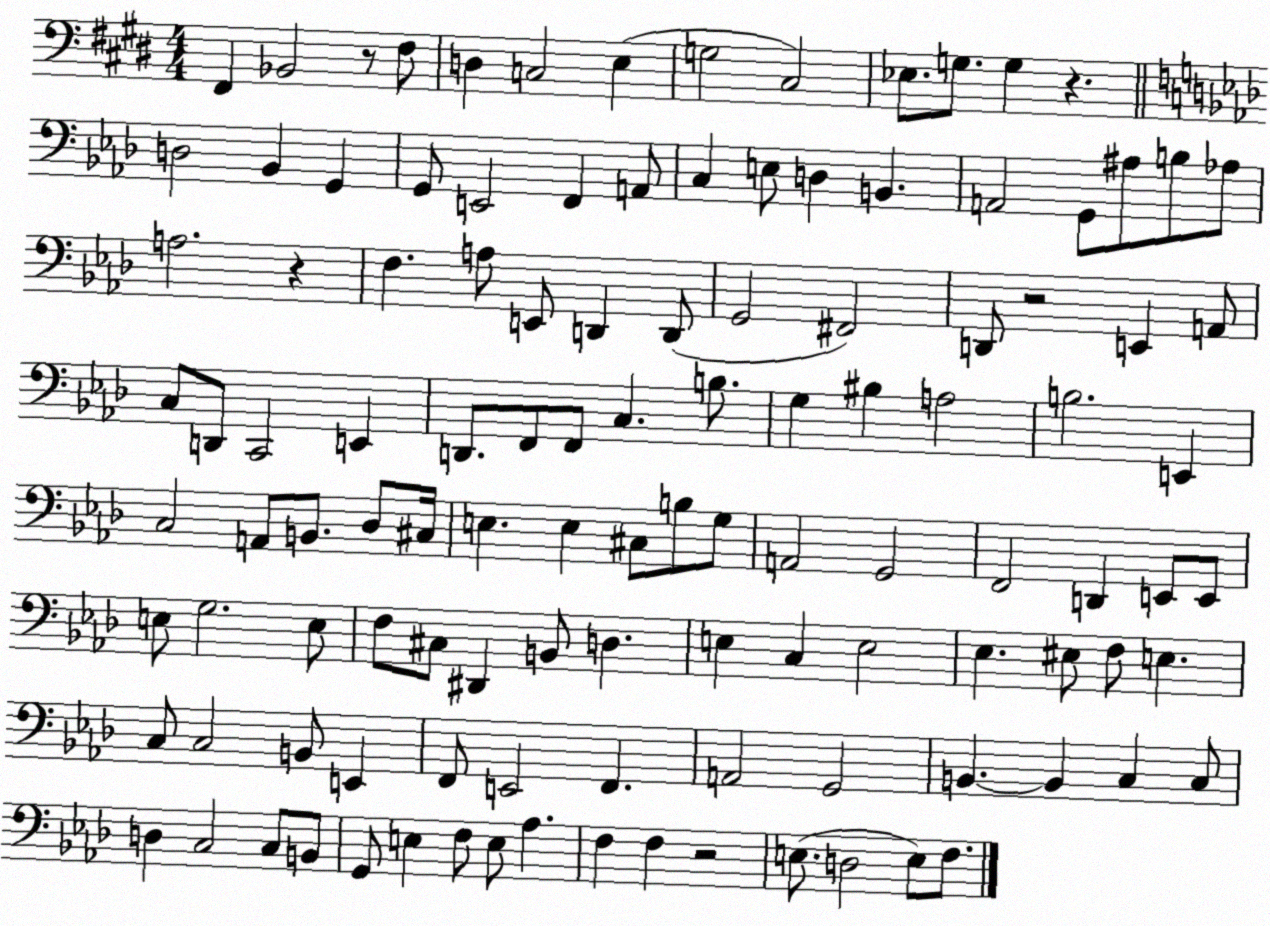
X:1
T:
M:4/4
L:1/8
K:E clef=bass
F,,2 _B,,4 z F, | =D,2 =C,4 (E,2 | =G,4 C,4) | _E,3/2 =G,3/2 =G,2 z3 ||
K:Ab clef=bass
=D,4 B,,2 G,,2 | G,, =E,,4 F,,2 =A,, | C,2 =E, =D,2 =B,,3 | =A,,4 G,, ^A, =B, _A, |
=A,6 z2 | F,3 =A, =E,, =D,,2 (=D,, | G,,4 ^F,,4) | =D,, z4 =E,,2 =A,, |
C, =D,, C,,4 =E,,2 | =D,,3/2 F,, F,, C,3 =B,3/2 | G,2 ^B,2 =A,4 | =B,6 =E,,2 |
C,4 =A,, =B,,3/2 D, ^C,/2 | =E,3 =E,2 ^C, =B, G, | =A,,4 G,,4 | F,,4 =D,,2 =E,, =E,, |
=E, G,6 =E, | F, ^C, ^D,,2 =B,, =D,3 | =E,2 C,2 =E,4 | E,3 ^E, F, =E,3 |
C, C,4 =B,, =E,,2 | F,, =E,,4 F,,3 | =A,,4 G,,4 | =B,,3- =B,,2 C,2 C, |
=D,2 C,4 C, =B,, | G,, =E,2 F, =E, A,3 | F,2 F,2 z4 | (=E,3/2 =D,4 =E,) F,3/2 |]